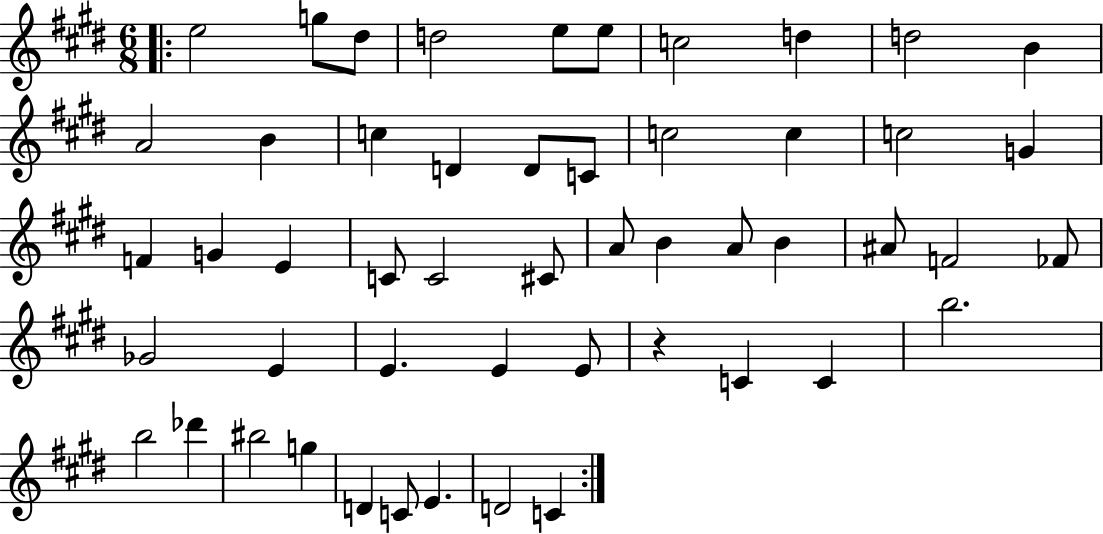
{
  \clef treble
  \numericTimeSignature
  \time 6/8
  \key e \major
  \repeat volta 2 { \bar ".|:" e''2 g''8 dis''8 | d''2 e''8 e''8 | c''2 d''4 | d''2 b'4 | \break a'2 b'4 | c''4 d'4 d'8 c'8 | c''2 c''4 | c''2 g'4 | \break f'4 g'4 e'4 | c'8 c'2 cis'8 | a'8 b'4 a'8 b'4 | ais'8 f'2 fes'8 | \break ges'2 e'4 | e'4. e'4 e'8 | r4 c'4 c'4 | b''2. | \break b''2 des'''4 | bis''2 g''4 | d'4 c'8 e'4. | d'2 c'4 | \break }
}